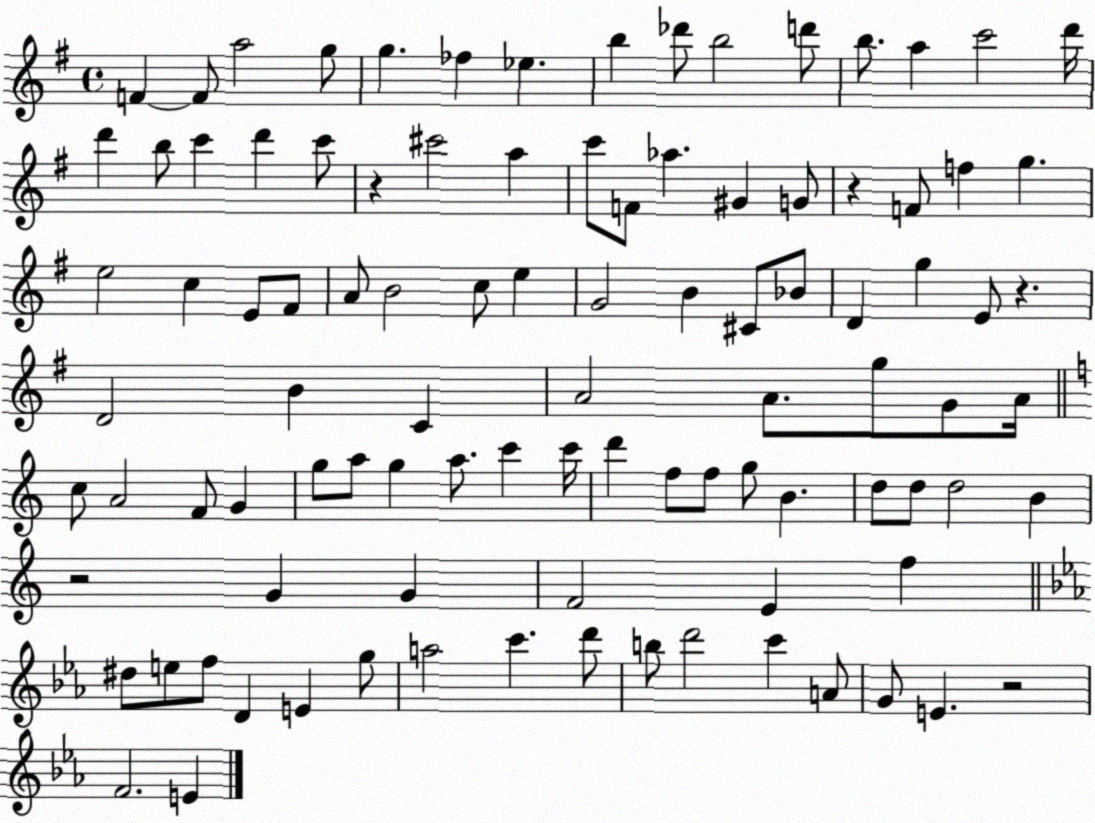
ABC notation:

X:1
T:
M:C
L:1/8
K:G
=F2- =F a4 g | g3 _f2 _e3 | b2 _d' b4 =d' | b3/2 a2 c'4 d'/2 |
d'2 b c'2 d'2 c' | z2 ^c'4 a2 | c' =F _a3 ^G2 =G | z2 =F =f2 g3 |
e4 c2 E F | A B4 c e2 | G4 B2 ^C _B | D2 g2 E z3 |
D4 B2 C2 | A4 A3/2 g G A/2 ||
K:Am
c A4 F G2 | g a g2 a3/2 c'2 c'/2 | d'2 f f g B3 | d d d4 B2 |
z4 G2 G2 | F4 E2 f2 ||
K:Eb
^d =e f =D2 =E2 g | =a4 c'3 d' | =b d'4 c'2 =A | G =E3 z4 |
F6 =E2 |]